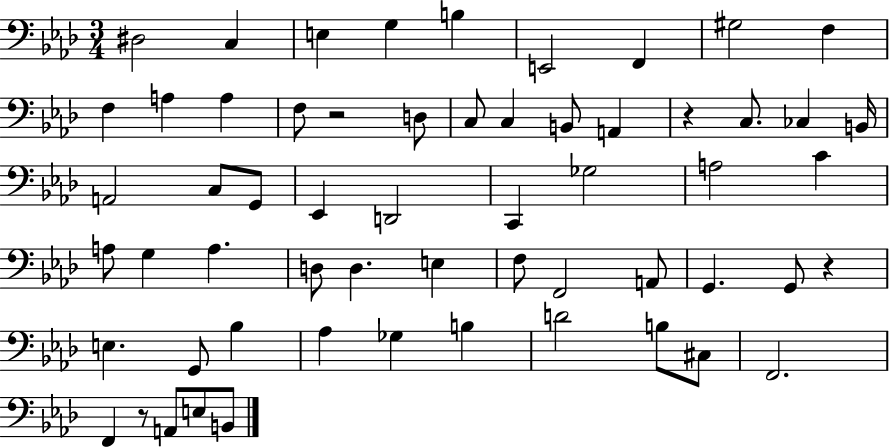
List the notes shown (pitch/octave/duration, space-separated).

D#3/h C3/q E3/q G3/q B3/q E2/h F2/q G#3/h F3/q F3/q A3/q A3/q F3/e R/h D3/e C3/e C3/q B2/e A2/q R/q C3/e. Cb3/q B2/s A2/h C3/e G2/e Eb2/q D2/h C2/q Gb3/h A3/h C4/q A3/e G3/q A3/q. D3/e D3/q. E3/q F3/e F2/h A2/e G2/q. G2/e R/q E3/q. G2/e Bb3/q Ab3/q Gb3/q B3/q D4/h B3/e C#3/e F2/h. F2/q R/e A2/e E3/e B2/e